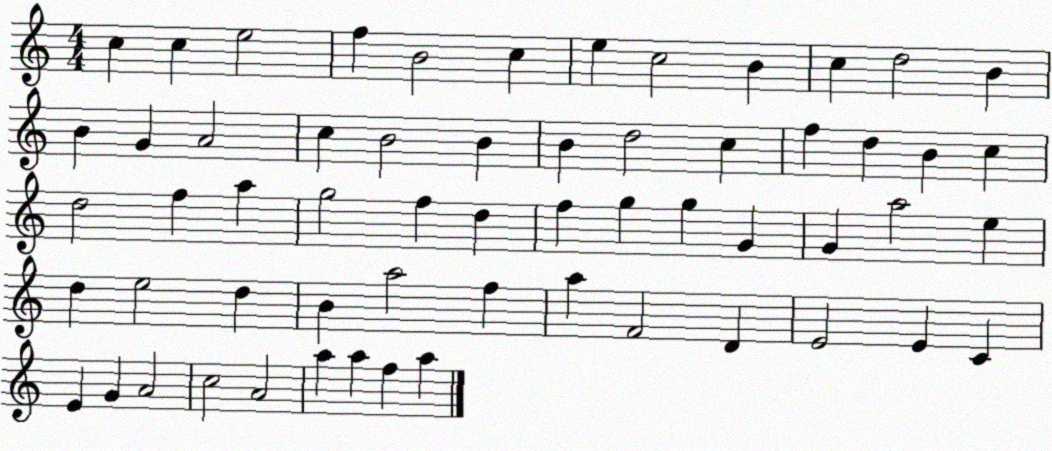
X:1
T:
M:4/4
L:1/8
K:C
c2 c2 e4 | f2 B4 c2 | e2 c4 B2 | c2 d4 B2 |
B2 G2 A4 | c2 B4 B2 | B2 d4 c2 | f2 d2 B2 c2 |
d4 f2 a2 | g4 f2 d2 | f2 g2 g2 G2 | G2 a4 e2 |
d2 e4 d2 | B2 a4 f2 | a2 F4 D2 | E4 E2 C2 |
E2 G2 A4 | c4 A4 | a2 a2 f2 a2 |]